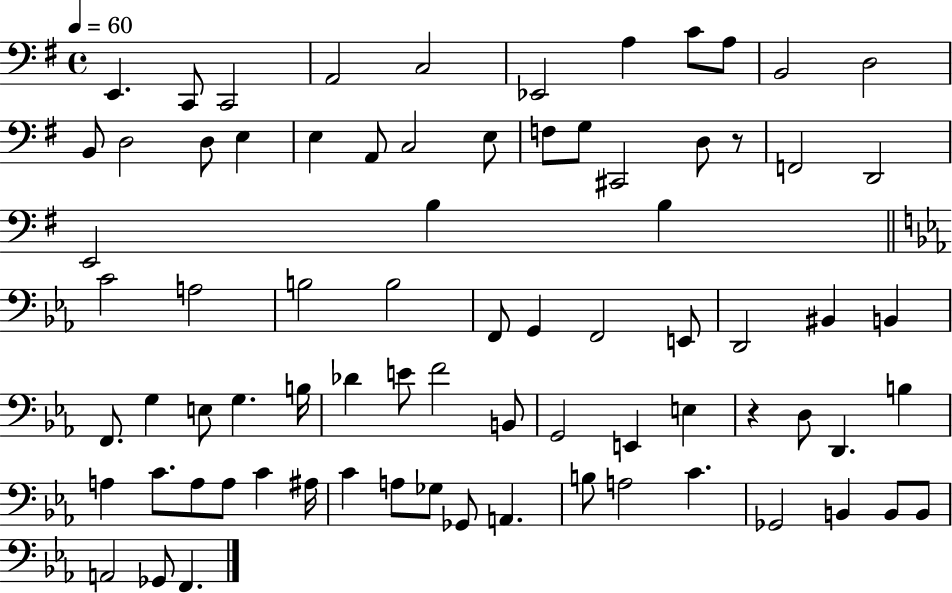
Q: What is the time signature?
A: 4/4